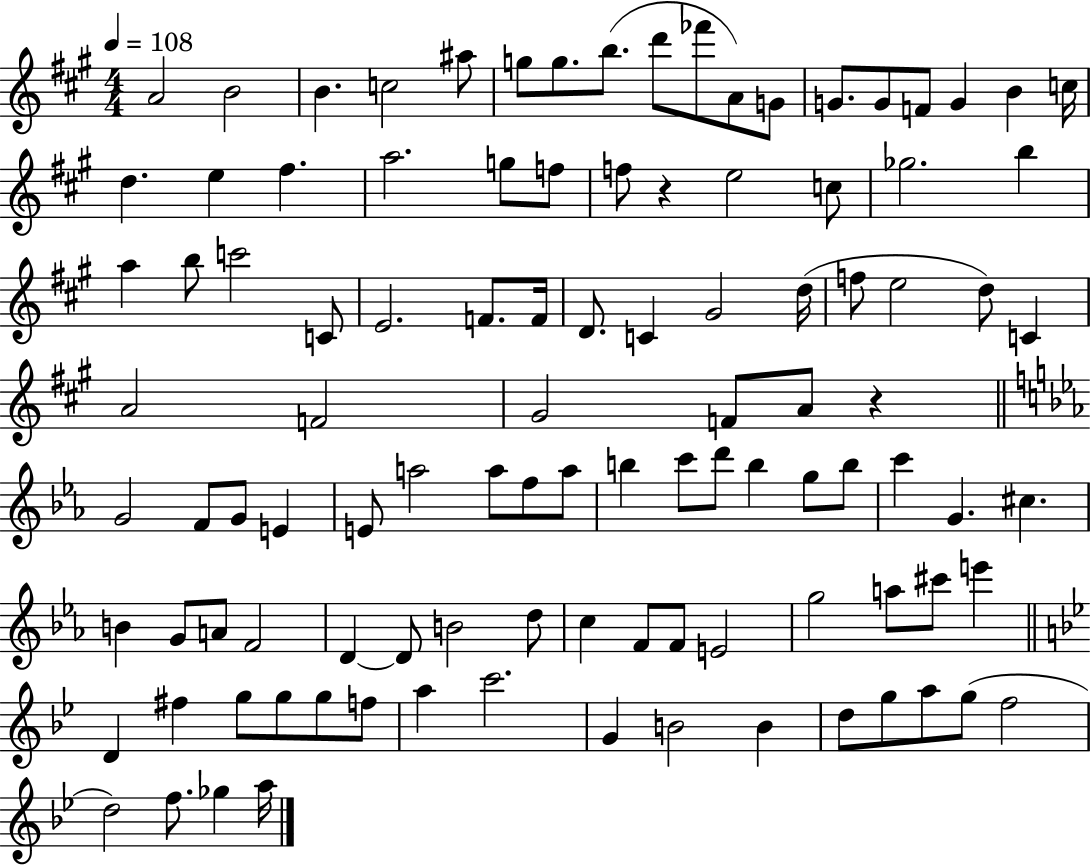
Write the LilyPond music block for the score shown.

{
  \clef treble
  \numericTimeSignature
  \time 4/4
  \key a \major
  \tempo 4 = 108
  a'2 b'2 | b'4. c''2 ais''8 | g''8 g''8. b''8.( d'''8 fes'''8 a'8) g'8 | g'8. g'8 f'8 g'4 b'4 c''16 | \break d''4. e''4 fis''4. | a''2. g''8 f''8 | f''8 r4 e''2 c''8 | ges''2. b''4 | \break a''4 b''8 c'''2 c'8 | e'2. f'8. f'16 | d'8. c'4 gis'2 d''16( | f''8 e''2 d''8) c'4 | \break a'2 f'2 | gis'2 f'8 a'8 r4 | \bar "||" \break \key ees \major g'2 f'8 g'8 e'4 | e'8 a''2 a''8 f''8 a''8 | b''4 c'''8 d'''8 b''4 g''8 b''8 | c'''4 g'4. cis''4. | \break b'4 g'8 a'8 f'2 | d'4~ d'8 b'2 d''8 | c''4 f'8 f'8 e'2 | g''2 a''8 cis'''8 e'''4 | \break \bar "||" \break \key g \minor d'4 fis''4 g''8 g''8 g''8 f''8 | a''4 c'''2. | g'4 b'2 b'4 | d''8 g''8 a''8 g''8( f''2 | \break d''2) f''8. ges''4 a''16 | \bar "|."
}